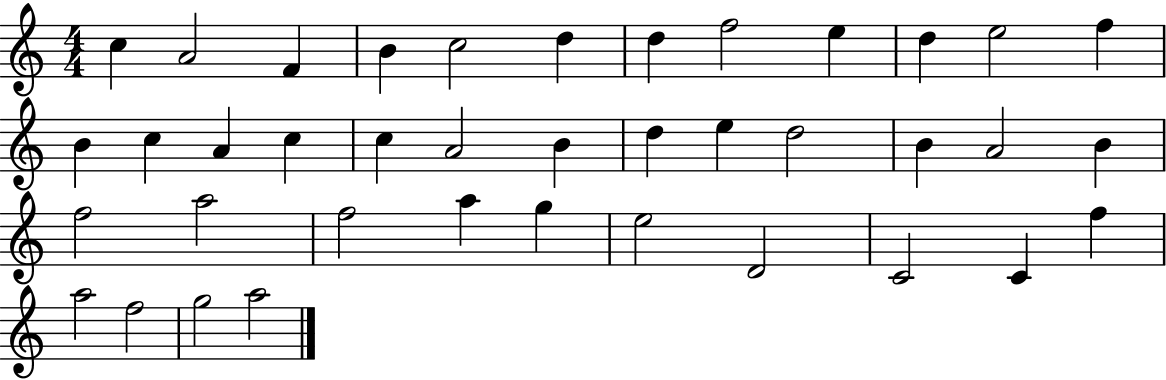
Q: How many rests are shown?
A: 0